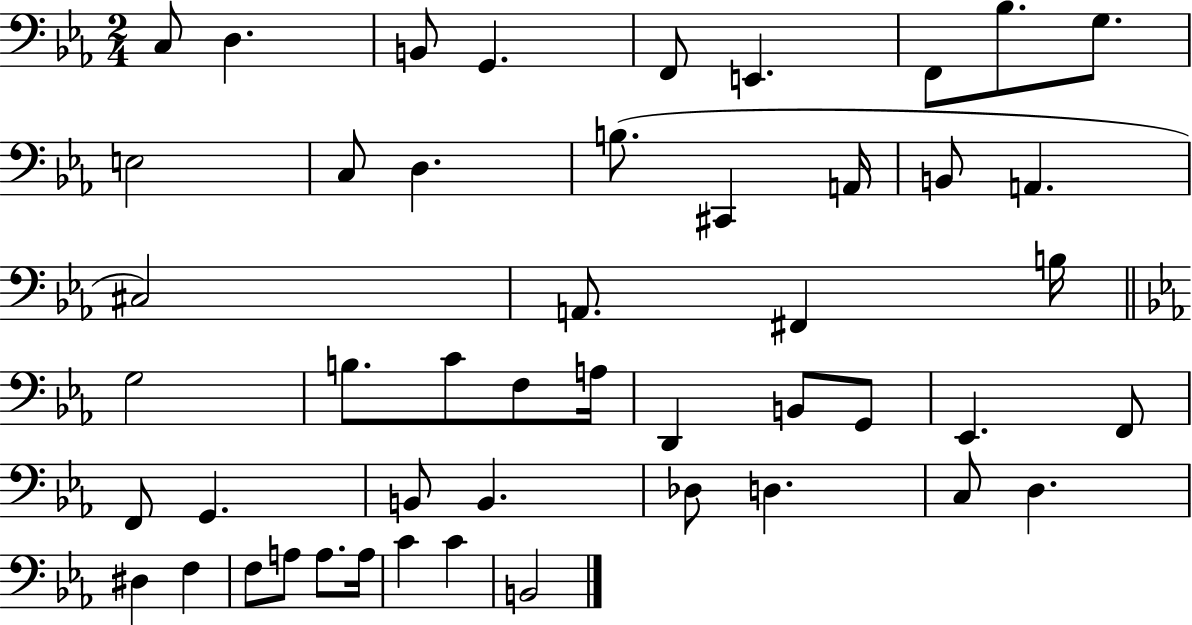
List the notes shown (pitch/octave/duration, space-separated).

C3/e D3/q. B2/e G2/q. F2/e E2/q. F2/e Bb3/e. G3/e. E3/h C3/e D3/q. B3/e. C#2/q A2/s B2/e A2/q. C#3/h A2/e. F#2/q B3/s G3/h B3/e. C4/e F3/e A3/s D2/q B2/e G2/e Eb2/q. F2/e F2/e G2/q. B2/e B2/q. Db3/e D3/q. C3/e D3/q. D#3/q F3/q F3/e A3/e A3/e. A3/s C4/q C4/q B2/h